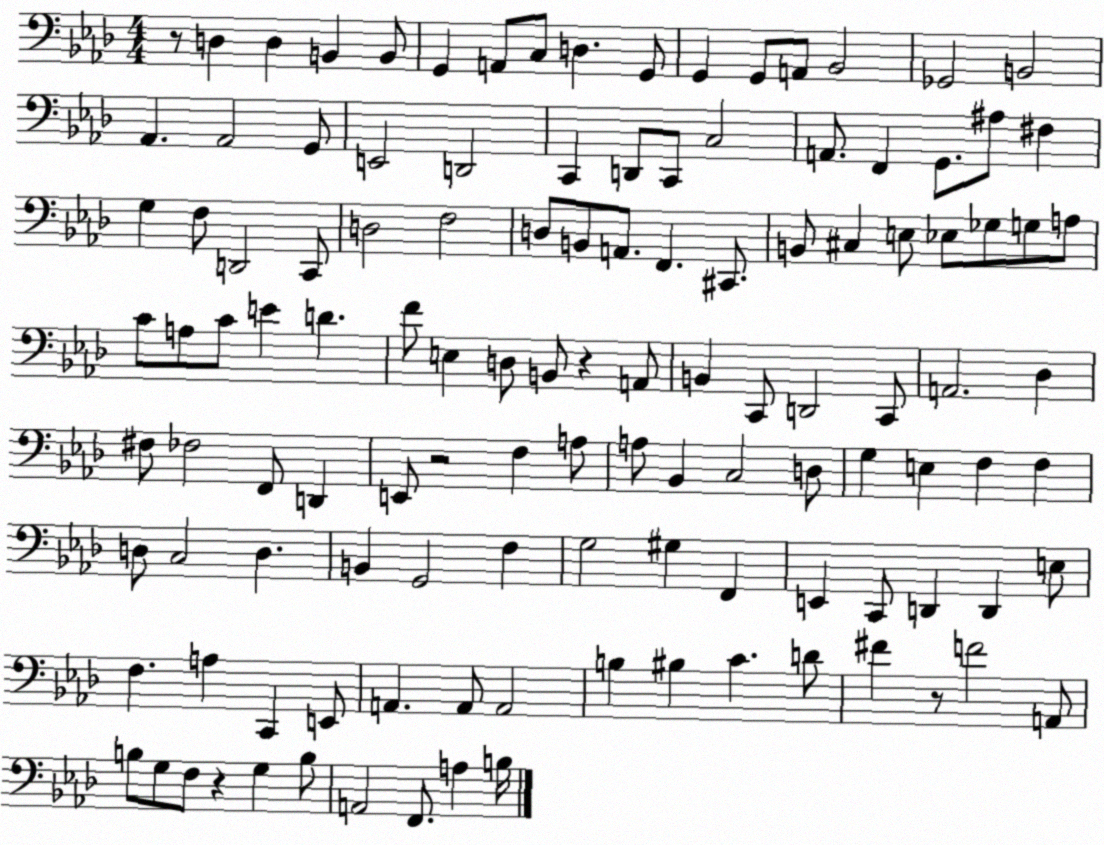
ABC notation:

X:1
T:
M:4/4
L:1/8
K:Ab clef=bass
z =D,2 =D,2 =B,,2 =B,, | G,,2 =A,, C, =D,3 G,, | G,,2 G,, =A,, B,,4 | _G,,4 =B,,4 |
A,,3 A,,4 G,, | =E,,4 =D,,4 | C,,2 =D,, C,, C,4 | =A,,3/2 F,,2 G,,3/2 ^A, ^F,2 |
G,2 F, =D,,4 C,, | =D,4 F,4 | =D, =B,, =A,,3/2 F,,3 ^C,,3/2 | =B,, ^C,2 =E, _E, _G, =G, =A, |
C =A, C =E2 =D3 | F =E,2 =D, =B,, z2 =A,, | =B,,2 C,, =D,,4 C,, | =A,,6 D,2 |
^F, _F,4 =F,, =D,,2 | =E,, z4 F,2 =A, | =A, B,,2 C,4 =D, | G,2 =E,2 F,2 F,2 |
=D, C,4 =D,3 | =B,,2 G,,4 F,2 | G,4 ^G,2 F,,2 | =E,,2 C,, =D,,2 =D,,2 =E, |
F,3 =A,2 C,,2 =E,, | =A,,3 =A,, =A,,4 | =B,2 ^B,2 C3 =D | ^F2 z =F4 =A,, |
=B, G, F, z2 G,2 =B, | =A,,4 F,,3/2 =A,2 =B,/2 |]